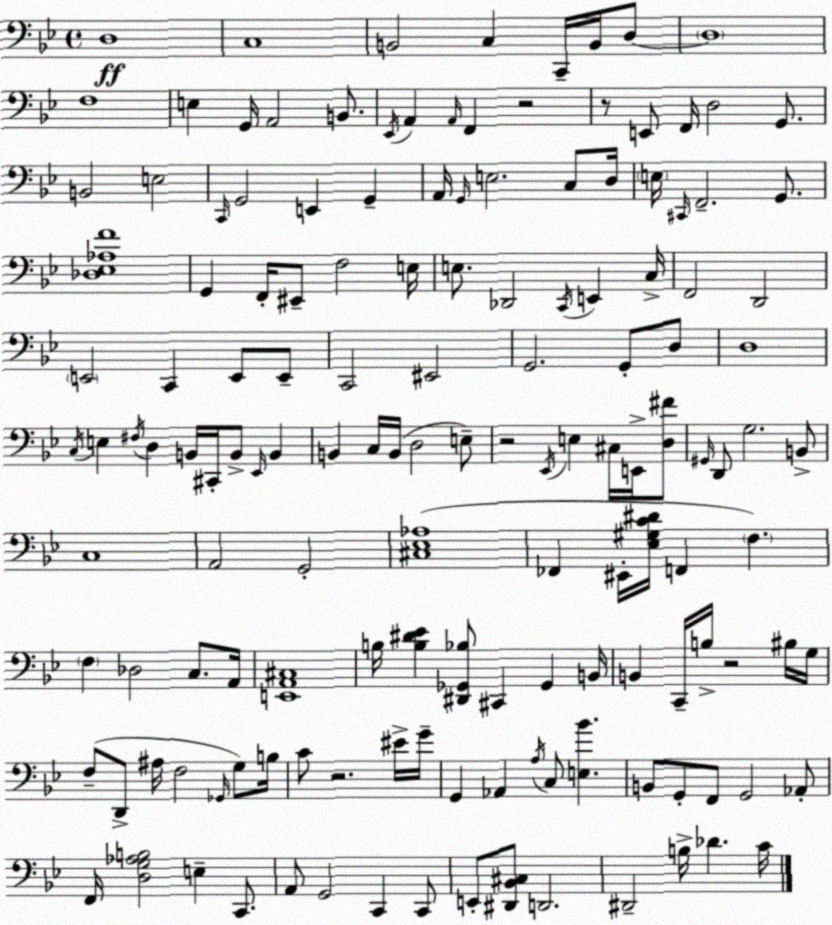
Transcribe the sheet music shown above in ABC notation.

X:1
T:
M:C
L:1/8
K:Gm clef=bass
!ff!D,8 | C,8 | =B,,4 C,2 !tenuto!C,,/2 =B,,/2 D,- | D,8 |
F,8 | =E,2 G,,/2 A,,4 =B,,3/2 | {/E,,/2} A,,2 {A,,/2} F,,2 z4 | z =E,, F,,/2 D,4 G,,3/2 |
=B,,4 =E,4 | {C,,/2} G,,4 =E,,2 !tenuto!G,,2 | A,,/2 {G,,/2} =E,6 C, D,/2 | =E,/2 {^C,,/2} !tenuto!F,,6 G,,3/2 |
[_D,E,_A,F]8 | G,,2 .F,,/2 !tenuto!^E,, F,4 =E,/2 | =E,3/2 _D,,4 {/C,,/2} =E,,2 !accent!C,/2 | F,,4 D,,4 |
=E,,4 C,,2 =E,, !tenuto!=E,, | C,,4 ^E,,4 | G,,6 .G,, D, | D,8 |
{/C,/2} =E,2 {/^F,/2} D,2 =B,,/2 .^C,,/2 !accent!=B,, {_E,,/2} =B,,2 | =B,,2 C,/2 (=B,,/2 D,4 !tenuto!=E,) | z4 {/E,,/2} =E,2 ^C,/2 !accent!=E,,/2 [D,^F] | {^G,,/2} D,, =G,6 !accent!=B,, |
C,8 | A,,4 .G,,4 | ([^C,E,_A,]8 | _F,,2 .^E,,/2 [_E,^G,C^D]/2 =F,,2 =F,3) |
F,2 _D,4 C,3/2 A,,/2 | [=E,,A,,^C,]8 | =B,/2 [=B,^DE]2 [^D,,_G,,_B,] ^C,,2 _G,,2 =B,,/2 | =B,,2 !tenuto!C,,/2 !accent!=B,/2 z4 ^B,/2 G,/2 |
(!tenuto!F, !accent!D,, ^A,/2 F,4 {_G,,/2} =G,) =B,/2 | C z6 !accent!^E/2 !tenuto!G/2 | G,,2 _A,,2 {/=A,/2} C, [=E,B]3 | =B,, .G,, F,, G,,4 ._A,, |
F,,/2 [D,G,_A,=B,]4 !tenuto!=E,2 C,,3/2 | A,, G,,4 C,,2 C,, | .=E,, [^D,,B,,^C,] =D,,6 | !tenuto!^D,,4 !accent!=B,/2 _D3 C/2 |]